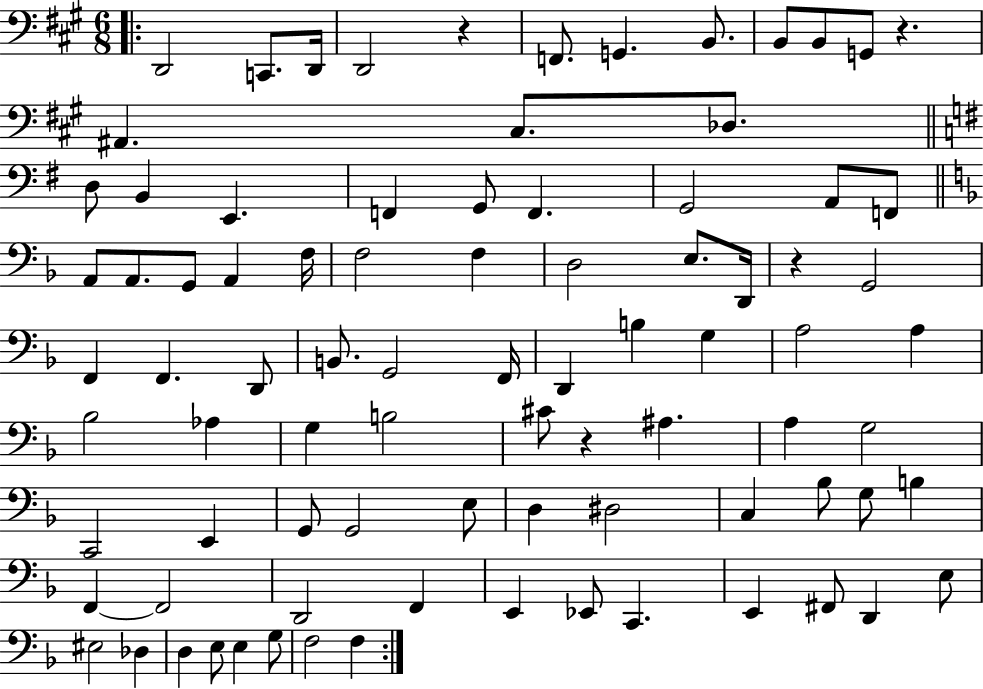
D2/h C2/e. D2/s D2/h R/q F2/e. G2/q. B2/e. B2/e B2/e G2/e R/q. A#2/q. C#3/e. Db3/e. D3/e B2/q E2/q. F2/q G2/e F2/q. G2/h A2/e F2/e A2/e A2/e. G2/e A2/q F3/s F3/h F3/q D3/h E3/e. D2/s R/q G2/h F2/q F2/q. D2/e B2/e. G2/h F2/s D2/q B3/q G3/q A3/h A3/q Bb3/h Ab3/q G3/q B3/h C#4/e R/q A#3/q. A3/q G3/h C2/h E2/q G2/e G2/h E3/e D3/q D#3/h C3/q Bb3/e G3/e B3/q F2/q F2/h D2/h F2/q E2/q Eb2/e C2/q. E2/q F#2/e D2/q E3/e E#3/h Db3/q D3/q E3/e E3/q G3/e F3/h F3/q